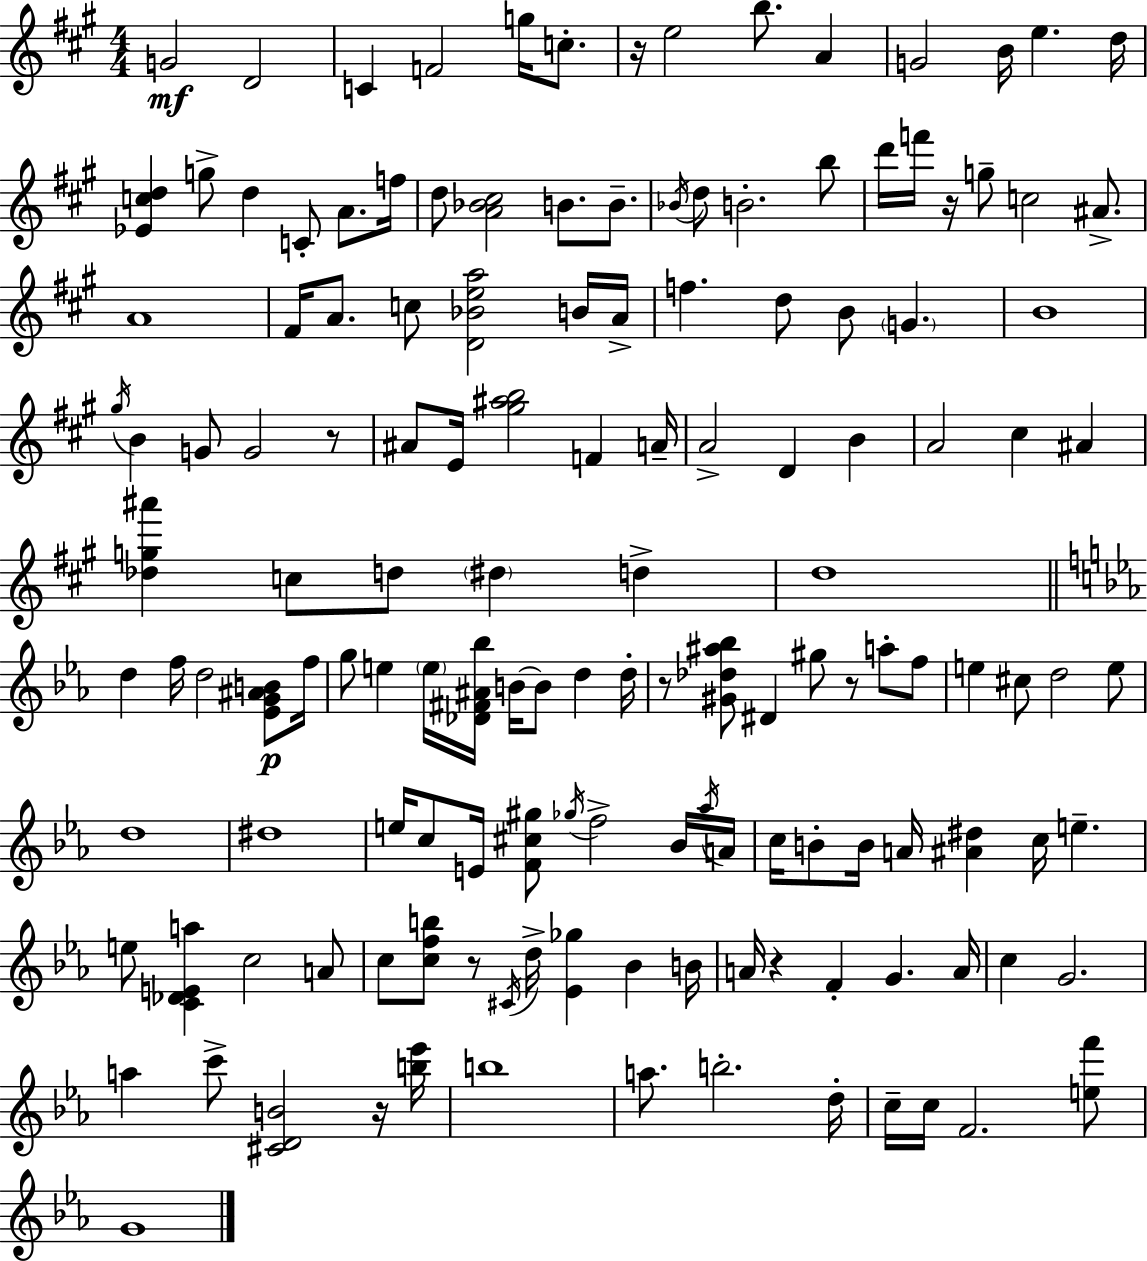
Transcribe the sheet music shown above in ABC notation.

X:1
T:
M:4/4
L:1/8
K:A
!mf!=G4 D4 | =C2 =F4 =g/2 .=c3/2 | z/2 e4 b3/2 A2 | =G4 B/2 e3 d/2 |
[_E=cd]2 !accent!=g d2 .=C A3/2 =f/2 | d [A_Bc]4 =B3/2 !tenuto!=B3/2 | {/_B/2} d .=B6 =b | d'/2 =f'/2 z/2 !tenuto!=g =c4 !accent!^A3/2 |
A8 | F/2 A3/2 =c [D_Bea]4 =B/2 !accent!A/2 | =f3 d B =G3 | B8 |
{/g/2} B2 =G =G4 z | ^A E/2 [g^ab]4 =F2 !tenuto!=A/2 | !accent!A4 D2 B2 | A4 c2 ^A2 |
[_d=g^a']2 =c =d ^d2 !accent!=d2 | d8 ||
K:Eb
d2 f/2 d4 !p![EG^A=B] f/2 | g =e2 =e/2 [_D^F^Ab]/2 =B/2- =B =d2 .=d/2 | z [^G_d^ab] ^D2 ^g z .=a f | =e2 ^c d4 =e |
d8 | ^d8 | =e/2 c =E/2 [F^c^g] {/_g/2} !accent!f4 B/2 {/a/2} =A/2 | c/2 .=B =B/2 =A/2 [^A^d]2 c/2 !tenuto!=e3 |
=e [C_D=E=a]2 c4 =A | c [cf=b] z {/^C/2} !accent!d/2 [E_g]2 _B2 =B/2 | =A/2 z2 .F2 G3 =A/2 | c2 G6 |
=a2 !accent!c' [^CD=B]4 z/2 [=be']/2 | =b8 | =a3/2 .=b6 .d/2 | !tenuto!c/2 c/2 F6 [=ef'] |
G8 |]